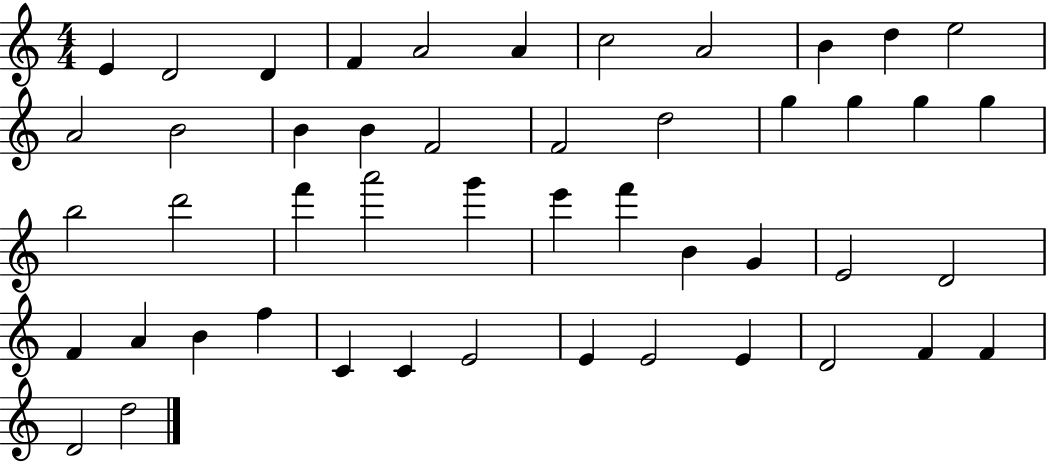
X:1
T:
M:4/4
L:1/8
K:C
E2 D4 D2 | F2 A4 A2 | c4 A4 | B2 d2 e4 |
A4 B4 | B2 B2 F4 | F4 d4 | g2 g2 g2 g2 |
b4 d'4 | f'2 a'4 g'2 | e'2 f'2 B2 G2 | E4 D4 |
F2 A2 B2 f2 | C2 C2 E4 | E2 E4 E2 | D4 F2 F2 |
D4 d4 |]